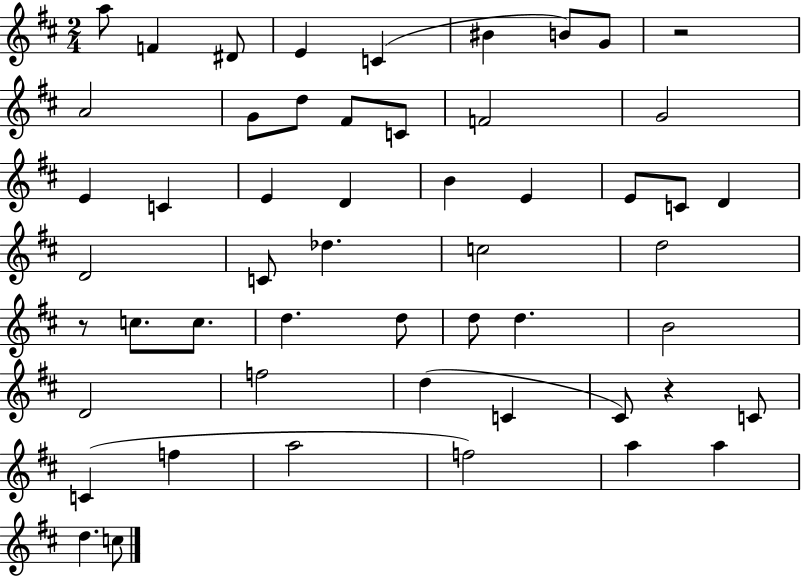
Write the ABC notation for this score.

X:1
T:
M:2/4
L:1/8
K:D
a =F2 ^D | E2 (=C2 | ^B2 =B) G | z4 |
A4 | G d F =C | =F4 | G4 |
E2 =C2 | E2 D2 | B2 E2 | E =C D2 |
D4 | =C _d3 | =c4 | d4 |
z =c3/2 =c3/2 | d3 d | d d3 | B4 |
D4 | =f4 | (d2 =C2 | C) z2 =C |
(=C2 =f2 | a4 | =f4) | a2 a2 |
d3 =c |]